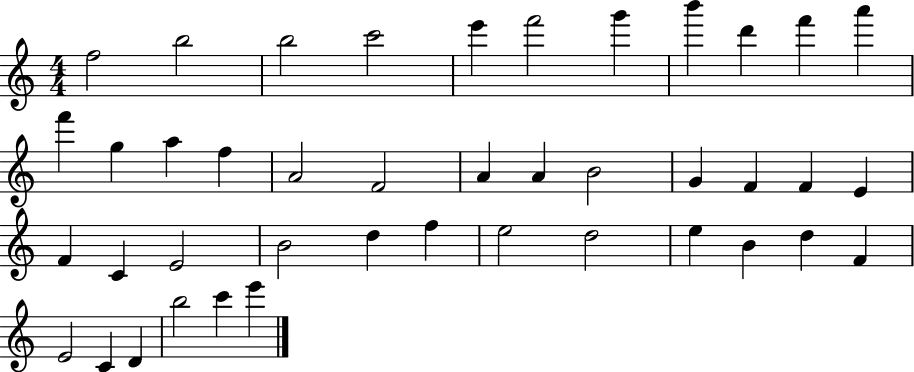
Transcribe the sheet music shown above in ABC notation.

X:1
T:
M:4/4
L:1/8
K:C
f4 b4 | b4 c'4 | e'2 f'4 g'2 | b'2 d'2 f'2 a'2 |
f'2 g2 a2 f2 | A4 F4 | A2 A2 B4 | G2 F2 F2 E2 |
F2 C2 E4 | B4 d2 f2 | e4 d4 | e2 B2 d2 F2 |
E4 C2 D2 | b4 c'2 e'2 |]